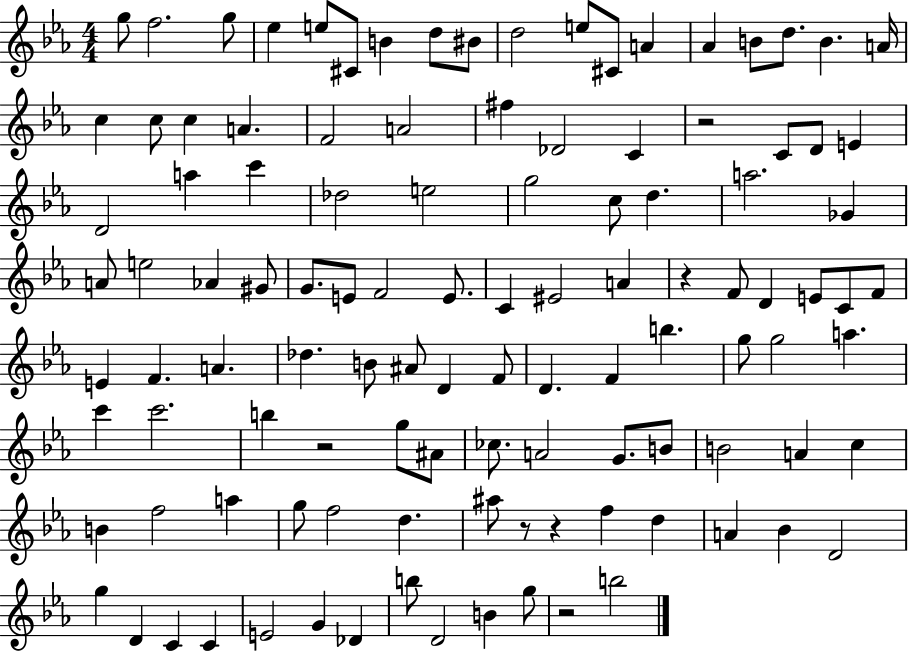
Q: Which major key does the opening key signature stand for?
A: Eb major